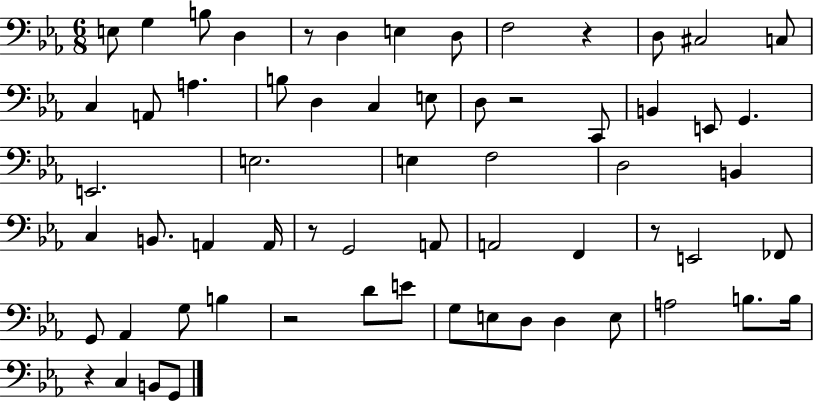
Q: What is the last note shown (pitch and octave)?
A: G2